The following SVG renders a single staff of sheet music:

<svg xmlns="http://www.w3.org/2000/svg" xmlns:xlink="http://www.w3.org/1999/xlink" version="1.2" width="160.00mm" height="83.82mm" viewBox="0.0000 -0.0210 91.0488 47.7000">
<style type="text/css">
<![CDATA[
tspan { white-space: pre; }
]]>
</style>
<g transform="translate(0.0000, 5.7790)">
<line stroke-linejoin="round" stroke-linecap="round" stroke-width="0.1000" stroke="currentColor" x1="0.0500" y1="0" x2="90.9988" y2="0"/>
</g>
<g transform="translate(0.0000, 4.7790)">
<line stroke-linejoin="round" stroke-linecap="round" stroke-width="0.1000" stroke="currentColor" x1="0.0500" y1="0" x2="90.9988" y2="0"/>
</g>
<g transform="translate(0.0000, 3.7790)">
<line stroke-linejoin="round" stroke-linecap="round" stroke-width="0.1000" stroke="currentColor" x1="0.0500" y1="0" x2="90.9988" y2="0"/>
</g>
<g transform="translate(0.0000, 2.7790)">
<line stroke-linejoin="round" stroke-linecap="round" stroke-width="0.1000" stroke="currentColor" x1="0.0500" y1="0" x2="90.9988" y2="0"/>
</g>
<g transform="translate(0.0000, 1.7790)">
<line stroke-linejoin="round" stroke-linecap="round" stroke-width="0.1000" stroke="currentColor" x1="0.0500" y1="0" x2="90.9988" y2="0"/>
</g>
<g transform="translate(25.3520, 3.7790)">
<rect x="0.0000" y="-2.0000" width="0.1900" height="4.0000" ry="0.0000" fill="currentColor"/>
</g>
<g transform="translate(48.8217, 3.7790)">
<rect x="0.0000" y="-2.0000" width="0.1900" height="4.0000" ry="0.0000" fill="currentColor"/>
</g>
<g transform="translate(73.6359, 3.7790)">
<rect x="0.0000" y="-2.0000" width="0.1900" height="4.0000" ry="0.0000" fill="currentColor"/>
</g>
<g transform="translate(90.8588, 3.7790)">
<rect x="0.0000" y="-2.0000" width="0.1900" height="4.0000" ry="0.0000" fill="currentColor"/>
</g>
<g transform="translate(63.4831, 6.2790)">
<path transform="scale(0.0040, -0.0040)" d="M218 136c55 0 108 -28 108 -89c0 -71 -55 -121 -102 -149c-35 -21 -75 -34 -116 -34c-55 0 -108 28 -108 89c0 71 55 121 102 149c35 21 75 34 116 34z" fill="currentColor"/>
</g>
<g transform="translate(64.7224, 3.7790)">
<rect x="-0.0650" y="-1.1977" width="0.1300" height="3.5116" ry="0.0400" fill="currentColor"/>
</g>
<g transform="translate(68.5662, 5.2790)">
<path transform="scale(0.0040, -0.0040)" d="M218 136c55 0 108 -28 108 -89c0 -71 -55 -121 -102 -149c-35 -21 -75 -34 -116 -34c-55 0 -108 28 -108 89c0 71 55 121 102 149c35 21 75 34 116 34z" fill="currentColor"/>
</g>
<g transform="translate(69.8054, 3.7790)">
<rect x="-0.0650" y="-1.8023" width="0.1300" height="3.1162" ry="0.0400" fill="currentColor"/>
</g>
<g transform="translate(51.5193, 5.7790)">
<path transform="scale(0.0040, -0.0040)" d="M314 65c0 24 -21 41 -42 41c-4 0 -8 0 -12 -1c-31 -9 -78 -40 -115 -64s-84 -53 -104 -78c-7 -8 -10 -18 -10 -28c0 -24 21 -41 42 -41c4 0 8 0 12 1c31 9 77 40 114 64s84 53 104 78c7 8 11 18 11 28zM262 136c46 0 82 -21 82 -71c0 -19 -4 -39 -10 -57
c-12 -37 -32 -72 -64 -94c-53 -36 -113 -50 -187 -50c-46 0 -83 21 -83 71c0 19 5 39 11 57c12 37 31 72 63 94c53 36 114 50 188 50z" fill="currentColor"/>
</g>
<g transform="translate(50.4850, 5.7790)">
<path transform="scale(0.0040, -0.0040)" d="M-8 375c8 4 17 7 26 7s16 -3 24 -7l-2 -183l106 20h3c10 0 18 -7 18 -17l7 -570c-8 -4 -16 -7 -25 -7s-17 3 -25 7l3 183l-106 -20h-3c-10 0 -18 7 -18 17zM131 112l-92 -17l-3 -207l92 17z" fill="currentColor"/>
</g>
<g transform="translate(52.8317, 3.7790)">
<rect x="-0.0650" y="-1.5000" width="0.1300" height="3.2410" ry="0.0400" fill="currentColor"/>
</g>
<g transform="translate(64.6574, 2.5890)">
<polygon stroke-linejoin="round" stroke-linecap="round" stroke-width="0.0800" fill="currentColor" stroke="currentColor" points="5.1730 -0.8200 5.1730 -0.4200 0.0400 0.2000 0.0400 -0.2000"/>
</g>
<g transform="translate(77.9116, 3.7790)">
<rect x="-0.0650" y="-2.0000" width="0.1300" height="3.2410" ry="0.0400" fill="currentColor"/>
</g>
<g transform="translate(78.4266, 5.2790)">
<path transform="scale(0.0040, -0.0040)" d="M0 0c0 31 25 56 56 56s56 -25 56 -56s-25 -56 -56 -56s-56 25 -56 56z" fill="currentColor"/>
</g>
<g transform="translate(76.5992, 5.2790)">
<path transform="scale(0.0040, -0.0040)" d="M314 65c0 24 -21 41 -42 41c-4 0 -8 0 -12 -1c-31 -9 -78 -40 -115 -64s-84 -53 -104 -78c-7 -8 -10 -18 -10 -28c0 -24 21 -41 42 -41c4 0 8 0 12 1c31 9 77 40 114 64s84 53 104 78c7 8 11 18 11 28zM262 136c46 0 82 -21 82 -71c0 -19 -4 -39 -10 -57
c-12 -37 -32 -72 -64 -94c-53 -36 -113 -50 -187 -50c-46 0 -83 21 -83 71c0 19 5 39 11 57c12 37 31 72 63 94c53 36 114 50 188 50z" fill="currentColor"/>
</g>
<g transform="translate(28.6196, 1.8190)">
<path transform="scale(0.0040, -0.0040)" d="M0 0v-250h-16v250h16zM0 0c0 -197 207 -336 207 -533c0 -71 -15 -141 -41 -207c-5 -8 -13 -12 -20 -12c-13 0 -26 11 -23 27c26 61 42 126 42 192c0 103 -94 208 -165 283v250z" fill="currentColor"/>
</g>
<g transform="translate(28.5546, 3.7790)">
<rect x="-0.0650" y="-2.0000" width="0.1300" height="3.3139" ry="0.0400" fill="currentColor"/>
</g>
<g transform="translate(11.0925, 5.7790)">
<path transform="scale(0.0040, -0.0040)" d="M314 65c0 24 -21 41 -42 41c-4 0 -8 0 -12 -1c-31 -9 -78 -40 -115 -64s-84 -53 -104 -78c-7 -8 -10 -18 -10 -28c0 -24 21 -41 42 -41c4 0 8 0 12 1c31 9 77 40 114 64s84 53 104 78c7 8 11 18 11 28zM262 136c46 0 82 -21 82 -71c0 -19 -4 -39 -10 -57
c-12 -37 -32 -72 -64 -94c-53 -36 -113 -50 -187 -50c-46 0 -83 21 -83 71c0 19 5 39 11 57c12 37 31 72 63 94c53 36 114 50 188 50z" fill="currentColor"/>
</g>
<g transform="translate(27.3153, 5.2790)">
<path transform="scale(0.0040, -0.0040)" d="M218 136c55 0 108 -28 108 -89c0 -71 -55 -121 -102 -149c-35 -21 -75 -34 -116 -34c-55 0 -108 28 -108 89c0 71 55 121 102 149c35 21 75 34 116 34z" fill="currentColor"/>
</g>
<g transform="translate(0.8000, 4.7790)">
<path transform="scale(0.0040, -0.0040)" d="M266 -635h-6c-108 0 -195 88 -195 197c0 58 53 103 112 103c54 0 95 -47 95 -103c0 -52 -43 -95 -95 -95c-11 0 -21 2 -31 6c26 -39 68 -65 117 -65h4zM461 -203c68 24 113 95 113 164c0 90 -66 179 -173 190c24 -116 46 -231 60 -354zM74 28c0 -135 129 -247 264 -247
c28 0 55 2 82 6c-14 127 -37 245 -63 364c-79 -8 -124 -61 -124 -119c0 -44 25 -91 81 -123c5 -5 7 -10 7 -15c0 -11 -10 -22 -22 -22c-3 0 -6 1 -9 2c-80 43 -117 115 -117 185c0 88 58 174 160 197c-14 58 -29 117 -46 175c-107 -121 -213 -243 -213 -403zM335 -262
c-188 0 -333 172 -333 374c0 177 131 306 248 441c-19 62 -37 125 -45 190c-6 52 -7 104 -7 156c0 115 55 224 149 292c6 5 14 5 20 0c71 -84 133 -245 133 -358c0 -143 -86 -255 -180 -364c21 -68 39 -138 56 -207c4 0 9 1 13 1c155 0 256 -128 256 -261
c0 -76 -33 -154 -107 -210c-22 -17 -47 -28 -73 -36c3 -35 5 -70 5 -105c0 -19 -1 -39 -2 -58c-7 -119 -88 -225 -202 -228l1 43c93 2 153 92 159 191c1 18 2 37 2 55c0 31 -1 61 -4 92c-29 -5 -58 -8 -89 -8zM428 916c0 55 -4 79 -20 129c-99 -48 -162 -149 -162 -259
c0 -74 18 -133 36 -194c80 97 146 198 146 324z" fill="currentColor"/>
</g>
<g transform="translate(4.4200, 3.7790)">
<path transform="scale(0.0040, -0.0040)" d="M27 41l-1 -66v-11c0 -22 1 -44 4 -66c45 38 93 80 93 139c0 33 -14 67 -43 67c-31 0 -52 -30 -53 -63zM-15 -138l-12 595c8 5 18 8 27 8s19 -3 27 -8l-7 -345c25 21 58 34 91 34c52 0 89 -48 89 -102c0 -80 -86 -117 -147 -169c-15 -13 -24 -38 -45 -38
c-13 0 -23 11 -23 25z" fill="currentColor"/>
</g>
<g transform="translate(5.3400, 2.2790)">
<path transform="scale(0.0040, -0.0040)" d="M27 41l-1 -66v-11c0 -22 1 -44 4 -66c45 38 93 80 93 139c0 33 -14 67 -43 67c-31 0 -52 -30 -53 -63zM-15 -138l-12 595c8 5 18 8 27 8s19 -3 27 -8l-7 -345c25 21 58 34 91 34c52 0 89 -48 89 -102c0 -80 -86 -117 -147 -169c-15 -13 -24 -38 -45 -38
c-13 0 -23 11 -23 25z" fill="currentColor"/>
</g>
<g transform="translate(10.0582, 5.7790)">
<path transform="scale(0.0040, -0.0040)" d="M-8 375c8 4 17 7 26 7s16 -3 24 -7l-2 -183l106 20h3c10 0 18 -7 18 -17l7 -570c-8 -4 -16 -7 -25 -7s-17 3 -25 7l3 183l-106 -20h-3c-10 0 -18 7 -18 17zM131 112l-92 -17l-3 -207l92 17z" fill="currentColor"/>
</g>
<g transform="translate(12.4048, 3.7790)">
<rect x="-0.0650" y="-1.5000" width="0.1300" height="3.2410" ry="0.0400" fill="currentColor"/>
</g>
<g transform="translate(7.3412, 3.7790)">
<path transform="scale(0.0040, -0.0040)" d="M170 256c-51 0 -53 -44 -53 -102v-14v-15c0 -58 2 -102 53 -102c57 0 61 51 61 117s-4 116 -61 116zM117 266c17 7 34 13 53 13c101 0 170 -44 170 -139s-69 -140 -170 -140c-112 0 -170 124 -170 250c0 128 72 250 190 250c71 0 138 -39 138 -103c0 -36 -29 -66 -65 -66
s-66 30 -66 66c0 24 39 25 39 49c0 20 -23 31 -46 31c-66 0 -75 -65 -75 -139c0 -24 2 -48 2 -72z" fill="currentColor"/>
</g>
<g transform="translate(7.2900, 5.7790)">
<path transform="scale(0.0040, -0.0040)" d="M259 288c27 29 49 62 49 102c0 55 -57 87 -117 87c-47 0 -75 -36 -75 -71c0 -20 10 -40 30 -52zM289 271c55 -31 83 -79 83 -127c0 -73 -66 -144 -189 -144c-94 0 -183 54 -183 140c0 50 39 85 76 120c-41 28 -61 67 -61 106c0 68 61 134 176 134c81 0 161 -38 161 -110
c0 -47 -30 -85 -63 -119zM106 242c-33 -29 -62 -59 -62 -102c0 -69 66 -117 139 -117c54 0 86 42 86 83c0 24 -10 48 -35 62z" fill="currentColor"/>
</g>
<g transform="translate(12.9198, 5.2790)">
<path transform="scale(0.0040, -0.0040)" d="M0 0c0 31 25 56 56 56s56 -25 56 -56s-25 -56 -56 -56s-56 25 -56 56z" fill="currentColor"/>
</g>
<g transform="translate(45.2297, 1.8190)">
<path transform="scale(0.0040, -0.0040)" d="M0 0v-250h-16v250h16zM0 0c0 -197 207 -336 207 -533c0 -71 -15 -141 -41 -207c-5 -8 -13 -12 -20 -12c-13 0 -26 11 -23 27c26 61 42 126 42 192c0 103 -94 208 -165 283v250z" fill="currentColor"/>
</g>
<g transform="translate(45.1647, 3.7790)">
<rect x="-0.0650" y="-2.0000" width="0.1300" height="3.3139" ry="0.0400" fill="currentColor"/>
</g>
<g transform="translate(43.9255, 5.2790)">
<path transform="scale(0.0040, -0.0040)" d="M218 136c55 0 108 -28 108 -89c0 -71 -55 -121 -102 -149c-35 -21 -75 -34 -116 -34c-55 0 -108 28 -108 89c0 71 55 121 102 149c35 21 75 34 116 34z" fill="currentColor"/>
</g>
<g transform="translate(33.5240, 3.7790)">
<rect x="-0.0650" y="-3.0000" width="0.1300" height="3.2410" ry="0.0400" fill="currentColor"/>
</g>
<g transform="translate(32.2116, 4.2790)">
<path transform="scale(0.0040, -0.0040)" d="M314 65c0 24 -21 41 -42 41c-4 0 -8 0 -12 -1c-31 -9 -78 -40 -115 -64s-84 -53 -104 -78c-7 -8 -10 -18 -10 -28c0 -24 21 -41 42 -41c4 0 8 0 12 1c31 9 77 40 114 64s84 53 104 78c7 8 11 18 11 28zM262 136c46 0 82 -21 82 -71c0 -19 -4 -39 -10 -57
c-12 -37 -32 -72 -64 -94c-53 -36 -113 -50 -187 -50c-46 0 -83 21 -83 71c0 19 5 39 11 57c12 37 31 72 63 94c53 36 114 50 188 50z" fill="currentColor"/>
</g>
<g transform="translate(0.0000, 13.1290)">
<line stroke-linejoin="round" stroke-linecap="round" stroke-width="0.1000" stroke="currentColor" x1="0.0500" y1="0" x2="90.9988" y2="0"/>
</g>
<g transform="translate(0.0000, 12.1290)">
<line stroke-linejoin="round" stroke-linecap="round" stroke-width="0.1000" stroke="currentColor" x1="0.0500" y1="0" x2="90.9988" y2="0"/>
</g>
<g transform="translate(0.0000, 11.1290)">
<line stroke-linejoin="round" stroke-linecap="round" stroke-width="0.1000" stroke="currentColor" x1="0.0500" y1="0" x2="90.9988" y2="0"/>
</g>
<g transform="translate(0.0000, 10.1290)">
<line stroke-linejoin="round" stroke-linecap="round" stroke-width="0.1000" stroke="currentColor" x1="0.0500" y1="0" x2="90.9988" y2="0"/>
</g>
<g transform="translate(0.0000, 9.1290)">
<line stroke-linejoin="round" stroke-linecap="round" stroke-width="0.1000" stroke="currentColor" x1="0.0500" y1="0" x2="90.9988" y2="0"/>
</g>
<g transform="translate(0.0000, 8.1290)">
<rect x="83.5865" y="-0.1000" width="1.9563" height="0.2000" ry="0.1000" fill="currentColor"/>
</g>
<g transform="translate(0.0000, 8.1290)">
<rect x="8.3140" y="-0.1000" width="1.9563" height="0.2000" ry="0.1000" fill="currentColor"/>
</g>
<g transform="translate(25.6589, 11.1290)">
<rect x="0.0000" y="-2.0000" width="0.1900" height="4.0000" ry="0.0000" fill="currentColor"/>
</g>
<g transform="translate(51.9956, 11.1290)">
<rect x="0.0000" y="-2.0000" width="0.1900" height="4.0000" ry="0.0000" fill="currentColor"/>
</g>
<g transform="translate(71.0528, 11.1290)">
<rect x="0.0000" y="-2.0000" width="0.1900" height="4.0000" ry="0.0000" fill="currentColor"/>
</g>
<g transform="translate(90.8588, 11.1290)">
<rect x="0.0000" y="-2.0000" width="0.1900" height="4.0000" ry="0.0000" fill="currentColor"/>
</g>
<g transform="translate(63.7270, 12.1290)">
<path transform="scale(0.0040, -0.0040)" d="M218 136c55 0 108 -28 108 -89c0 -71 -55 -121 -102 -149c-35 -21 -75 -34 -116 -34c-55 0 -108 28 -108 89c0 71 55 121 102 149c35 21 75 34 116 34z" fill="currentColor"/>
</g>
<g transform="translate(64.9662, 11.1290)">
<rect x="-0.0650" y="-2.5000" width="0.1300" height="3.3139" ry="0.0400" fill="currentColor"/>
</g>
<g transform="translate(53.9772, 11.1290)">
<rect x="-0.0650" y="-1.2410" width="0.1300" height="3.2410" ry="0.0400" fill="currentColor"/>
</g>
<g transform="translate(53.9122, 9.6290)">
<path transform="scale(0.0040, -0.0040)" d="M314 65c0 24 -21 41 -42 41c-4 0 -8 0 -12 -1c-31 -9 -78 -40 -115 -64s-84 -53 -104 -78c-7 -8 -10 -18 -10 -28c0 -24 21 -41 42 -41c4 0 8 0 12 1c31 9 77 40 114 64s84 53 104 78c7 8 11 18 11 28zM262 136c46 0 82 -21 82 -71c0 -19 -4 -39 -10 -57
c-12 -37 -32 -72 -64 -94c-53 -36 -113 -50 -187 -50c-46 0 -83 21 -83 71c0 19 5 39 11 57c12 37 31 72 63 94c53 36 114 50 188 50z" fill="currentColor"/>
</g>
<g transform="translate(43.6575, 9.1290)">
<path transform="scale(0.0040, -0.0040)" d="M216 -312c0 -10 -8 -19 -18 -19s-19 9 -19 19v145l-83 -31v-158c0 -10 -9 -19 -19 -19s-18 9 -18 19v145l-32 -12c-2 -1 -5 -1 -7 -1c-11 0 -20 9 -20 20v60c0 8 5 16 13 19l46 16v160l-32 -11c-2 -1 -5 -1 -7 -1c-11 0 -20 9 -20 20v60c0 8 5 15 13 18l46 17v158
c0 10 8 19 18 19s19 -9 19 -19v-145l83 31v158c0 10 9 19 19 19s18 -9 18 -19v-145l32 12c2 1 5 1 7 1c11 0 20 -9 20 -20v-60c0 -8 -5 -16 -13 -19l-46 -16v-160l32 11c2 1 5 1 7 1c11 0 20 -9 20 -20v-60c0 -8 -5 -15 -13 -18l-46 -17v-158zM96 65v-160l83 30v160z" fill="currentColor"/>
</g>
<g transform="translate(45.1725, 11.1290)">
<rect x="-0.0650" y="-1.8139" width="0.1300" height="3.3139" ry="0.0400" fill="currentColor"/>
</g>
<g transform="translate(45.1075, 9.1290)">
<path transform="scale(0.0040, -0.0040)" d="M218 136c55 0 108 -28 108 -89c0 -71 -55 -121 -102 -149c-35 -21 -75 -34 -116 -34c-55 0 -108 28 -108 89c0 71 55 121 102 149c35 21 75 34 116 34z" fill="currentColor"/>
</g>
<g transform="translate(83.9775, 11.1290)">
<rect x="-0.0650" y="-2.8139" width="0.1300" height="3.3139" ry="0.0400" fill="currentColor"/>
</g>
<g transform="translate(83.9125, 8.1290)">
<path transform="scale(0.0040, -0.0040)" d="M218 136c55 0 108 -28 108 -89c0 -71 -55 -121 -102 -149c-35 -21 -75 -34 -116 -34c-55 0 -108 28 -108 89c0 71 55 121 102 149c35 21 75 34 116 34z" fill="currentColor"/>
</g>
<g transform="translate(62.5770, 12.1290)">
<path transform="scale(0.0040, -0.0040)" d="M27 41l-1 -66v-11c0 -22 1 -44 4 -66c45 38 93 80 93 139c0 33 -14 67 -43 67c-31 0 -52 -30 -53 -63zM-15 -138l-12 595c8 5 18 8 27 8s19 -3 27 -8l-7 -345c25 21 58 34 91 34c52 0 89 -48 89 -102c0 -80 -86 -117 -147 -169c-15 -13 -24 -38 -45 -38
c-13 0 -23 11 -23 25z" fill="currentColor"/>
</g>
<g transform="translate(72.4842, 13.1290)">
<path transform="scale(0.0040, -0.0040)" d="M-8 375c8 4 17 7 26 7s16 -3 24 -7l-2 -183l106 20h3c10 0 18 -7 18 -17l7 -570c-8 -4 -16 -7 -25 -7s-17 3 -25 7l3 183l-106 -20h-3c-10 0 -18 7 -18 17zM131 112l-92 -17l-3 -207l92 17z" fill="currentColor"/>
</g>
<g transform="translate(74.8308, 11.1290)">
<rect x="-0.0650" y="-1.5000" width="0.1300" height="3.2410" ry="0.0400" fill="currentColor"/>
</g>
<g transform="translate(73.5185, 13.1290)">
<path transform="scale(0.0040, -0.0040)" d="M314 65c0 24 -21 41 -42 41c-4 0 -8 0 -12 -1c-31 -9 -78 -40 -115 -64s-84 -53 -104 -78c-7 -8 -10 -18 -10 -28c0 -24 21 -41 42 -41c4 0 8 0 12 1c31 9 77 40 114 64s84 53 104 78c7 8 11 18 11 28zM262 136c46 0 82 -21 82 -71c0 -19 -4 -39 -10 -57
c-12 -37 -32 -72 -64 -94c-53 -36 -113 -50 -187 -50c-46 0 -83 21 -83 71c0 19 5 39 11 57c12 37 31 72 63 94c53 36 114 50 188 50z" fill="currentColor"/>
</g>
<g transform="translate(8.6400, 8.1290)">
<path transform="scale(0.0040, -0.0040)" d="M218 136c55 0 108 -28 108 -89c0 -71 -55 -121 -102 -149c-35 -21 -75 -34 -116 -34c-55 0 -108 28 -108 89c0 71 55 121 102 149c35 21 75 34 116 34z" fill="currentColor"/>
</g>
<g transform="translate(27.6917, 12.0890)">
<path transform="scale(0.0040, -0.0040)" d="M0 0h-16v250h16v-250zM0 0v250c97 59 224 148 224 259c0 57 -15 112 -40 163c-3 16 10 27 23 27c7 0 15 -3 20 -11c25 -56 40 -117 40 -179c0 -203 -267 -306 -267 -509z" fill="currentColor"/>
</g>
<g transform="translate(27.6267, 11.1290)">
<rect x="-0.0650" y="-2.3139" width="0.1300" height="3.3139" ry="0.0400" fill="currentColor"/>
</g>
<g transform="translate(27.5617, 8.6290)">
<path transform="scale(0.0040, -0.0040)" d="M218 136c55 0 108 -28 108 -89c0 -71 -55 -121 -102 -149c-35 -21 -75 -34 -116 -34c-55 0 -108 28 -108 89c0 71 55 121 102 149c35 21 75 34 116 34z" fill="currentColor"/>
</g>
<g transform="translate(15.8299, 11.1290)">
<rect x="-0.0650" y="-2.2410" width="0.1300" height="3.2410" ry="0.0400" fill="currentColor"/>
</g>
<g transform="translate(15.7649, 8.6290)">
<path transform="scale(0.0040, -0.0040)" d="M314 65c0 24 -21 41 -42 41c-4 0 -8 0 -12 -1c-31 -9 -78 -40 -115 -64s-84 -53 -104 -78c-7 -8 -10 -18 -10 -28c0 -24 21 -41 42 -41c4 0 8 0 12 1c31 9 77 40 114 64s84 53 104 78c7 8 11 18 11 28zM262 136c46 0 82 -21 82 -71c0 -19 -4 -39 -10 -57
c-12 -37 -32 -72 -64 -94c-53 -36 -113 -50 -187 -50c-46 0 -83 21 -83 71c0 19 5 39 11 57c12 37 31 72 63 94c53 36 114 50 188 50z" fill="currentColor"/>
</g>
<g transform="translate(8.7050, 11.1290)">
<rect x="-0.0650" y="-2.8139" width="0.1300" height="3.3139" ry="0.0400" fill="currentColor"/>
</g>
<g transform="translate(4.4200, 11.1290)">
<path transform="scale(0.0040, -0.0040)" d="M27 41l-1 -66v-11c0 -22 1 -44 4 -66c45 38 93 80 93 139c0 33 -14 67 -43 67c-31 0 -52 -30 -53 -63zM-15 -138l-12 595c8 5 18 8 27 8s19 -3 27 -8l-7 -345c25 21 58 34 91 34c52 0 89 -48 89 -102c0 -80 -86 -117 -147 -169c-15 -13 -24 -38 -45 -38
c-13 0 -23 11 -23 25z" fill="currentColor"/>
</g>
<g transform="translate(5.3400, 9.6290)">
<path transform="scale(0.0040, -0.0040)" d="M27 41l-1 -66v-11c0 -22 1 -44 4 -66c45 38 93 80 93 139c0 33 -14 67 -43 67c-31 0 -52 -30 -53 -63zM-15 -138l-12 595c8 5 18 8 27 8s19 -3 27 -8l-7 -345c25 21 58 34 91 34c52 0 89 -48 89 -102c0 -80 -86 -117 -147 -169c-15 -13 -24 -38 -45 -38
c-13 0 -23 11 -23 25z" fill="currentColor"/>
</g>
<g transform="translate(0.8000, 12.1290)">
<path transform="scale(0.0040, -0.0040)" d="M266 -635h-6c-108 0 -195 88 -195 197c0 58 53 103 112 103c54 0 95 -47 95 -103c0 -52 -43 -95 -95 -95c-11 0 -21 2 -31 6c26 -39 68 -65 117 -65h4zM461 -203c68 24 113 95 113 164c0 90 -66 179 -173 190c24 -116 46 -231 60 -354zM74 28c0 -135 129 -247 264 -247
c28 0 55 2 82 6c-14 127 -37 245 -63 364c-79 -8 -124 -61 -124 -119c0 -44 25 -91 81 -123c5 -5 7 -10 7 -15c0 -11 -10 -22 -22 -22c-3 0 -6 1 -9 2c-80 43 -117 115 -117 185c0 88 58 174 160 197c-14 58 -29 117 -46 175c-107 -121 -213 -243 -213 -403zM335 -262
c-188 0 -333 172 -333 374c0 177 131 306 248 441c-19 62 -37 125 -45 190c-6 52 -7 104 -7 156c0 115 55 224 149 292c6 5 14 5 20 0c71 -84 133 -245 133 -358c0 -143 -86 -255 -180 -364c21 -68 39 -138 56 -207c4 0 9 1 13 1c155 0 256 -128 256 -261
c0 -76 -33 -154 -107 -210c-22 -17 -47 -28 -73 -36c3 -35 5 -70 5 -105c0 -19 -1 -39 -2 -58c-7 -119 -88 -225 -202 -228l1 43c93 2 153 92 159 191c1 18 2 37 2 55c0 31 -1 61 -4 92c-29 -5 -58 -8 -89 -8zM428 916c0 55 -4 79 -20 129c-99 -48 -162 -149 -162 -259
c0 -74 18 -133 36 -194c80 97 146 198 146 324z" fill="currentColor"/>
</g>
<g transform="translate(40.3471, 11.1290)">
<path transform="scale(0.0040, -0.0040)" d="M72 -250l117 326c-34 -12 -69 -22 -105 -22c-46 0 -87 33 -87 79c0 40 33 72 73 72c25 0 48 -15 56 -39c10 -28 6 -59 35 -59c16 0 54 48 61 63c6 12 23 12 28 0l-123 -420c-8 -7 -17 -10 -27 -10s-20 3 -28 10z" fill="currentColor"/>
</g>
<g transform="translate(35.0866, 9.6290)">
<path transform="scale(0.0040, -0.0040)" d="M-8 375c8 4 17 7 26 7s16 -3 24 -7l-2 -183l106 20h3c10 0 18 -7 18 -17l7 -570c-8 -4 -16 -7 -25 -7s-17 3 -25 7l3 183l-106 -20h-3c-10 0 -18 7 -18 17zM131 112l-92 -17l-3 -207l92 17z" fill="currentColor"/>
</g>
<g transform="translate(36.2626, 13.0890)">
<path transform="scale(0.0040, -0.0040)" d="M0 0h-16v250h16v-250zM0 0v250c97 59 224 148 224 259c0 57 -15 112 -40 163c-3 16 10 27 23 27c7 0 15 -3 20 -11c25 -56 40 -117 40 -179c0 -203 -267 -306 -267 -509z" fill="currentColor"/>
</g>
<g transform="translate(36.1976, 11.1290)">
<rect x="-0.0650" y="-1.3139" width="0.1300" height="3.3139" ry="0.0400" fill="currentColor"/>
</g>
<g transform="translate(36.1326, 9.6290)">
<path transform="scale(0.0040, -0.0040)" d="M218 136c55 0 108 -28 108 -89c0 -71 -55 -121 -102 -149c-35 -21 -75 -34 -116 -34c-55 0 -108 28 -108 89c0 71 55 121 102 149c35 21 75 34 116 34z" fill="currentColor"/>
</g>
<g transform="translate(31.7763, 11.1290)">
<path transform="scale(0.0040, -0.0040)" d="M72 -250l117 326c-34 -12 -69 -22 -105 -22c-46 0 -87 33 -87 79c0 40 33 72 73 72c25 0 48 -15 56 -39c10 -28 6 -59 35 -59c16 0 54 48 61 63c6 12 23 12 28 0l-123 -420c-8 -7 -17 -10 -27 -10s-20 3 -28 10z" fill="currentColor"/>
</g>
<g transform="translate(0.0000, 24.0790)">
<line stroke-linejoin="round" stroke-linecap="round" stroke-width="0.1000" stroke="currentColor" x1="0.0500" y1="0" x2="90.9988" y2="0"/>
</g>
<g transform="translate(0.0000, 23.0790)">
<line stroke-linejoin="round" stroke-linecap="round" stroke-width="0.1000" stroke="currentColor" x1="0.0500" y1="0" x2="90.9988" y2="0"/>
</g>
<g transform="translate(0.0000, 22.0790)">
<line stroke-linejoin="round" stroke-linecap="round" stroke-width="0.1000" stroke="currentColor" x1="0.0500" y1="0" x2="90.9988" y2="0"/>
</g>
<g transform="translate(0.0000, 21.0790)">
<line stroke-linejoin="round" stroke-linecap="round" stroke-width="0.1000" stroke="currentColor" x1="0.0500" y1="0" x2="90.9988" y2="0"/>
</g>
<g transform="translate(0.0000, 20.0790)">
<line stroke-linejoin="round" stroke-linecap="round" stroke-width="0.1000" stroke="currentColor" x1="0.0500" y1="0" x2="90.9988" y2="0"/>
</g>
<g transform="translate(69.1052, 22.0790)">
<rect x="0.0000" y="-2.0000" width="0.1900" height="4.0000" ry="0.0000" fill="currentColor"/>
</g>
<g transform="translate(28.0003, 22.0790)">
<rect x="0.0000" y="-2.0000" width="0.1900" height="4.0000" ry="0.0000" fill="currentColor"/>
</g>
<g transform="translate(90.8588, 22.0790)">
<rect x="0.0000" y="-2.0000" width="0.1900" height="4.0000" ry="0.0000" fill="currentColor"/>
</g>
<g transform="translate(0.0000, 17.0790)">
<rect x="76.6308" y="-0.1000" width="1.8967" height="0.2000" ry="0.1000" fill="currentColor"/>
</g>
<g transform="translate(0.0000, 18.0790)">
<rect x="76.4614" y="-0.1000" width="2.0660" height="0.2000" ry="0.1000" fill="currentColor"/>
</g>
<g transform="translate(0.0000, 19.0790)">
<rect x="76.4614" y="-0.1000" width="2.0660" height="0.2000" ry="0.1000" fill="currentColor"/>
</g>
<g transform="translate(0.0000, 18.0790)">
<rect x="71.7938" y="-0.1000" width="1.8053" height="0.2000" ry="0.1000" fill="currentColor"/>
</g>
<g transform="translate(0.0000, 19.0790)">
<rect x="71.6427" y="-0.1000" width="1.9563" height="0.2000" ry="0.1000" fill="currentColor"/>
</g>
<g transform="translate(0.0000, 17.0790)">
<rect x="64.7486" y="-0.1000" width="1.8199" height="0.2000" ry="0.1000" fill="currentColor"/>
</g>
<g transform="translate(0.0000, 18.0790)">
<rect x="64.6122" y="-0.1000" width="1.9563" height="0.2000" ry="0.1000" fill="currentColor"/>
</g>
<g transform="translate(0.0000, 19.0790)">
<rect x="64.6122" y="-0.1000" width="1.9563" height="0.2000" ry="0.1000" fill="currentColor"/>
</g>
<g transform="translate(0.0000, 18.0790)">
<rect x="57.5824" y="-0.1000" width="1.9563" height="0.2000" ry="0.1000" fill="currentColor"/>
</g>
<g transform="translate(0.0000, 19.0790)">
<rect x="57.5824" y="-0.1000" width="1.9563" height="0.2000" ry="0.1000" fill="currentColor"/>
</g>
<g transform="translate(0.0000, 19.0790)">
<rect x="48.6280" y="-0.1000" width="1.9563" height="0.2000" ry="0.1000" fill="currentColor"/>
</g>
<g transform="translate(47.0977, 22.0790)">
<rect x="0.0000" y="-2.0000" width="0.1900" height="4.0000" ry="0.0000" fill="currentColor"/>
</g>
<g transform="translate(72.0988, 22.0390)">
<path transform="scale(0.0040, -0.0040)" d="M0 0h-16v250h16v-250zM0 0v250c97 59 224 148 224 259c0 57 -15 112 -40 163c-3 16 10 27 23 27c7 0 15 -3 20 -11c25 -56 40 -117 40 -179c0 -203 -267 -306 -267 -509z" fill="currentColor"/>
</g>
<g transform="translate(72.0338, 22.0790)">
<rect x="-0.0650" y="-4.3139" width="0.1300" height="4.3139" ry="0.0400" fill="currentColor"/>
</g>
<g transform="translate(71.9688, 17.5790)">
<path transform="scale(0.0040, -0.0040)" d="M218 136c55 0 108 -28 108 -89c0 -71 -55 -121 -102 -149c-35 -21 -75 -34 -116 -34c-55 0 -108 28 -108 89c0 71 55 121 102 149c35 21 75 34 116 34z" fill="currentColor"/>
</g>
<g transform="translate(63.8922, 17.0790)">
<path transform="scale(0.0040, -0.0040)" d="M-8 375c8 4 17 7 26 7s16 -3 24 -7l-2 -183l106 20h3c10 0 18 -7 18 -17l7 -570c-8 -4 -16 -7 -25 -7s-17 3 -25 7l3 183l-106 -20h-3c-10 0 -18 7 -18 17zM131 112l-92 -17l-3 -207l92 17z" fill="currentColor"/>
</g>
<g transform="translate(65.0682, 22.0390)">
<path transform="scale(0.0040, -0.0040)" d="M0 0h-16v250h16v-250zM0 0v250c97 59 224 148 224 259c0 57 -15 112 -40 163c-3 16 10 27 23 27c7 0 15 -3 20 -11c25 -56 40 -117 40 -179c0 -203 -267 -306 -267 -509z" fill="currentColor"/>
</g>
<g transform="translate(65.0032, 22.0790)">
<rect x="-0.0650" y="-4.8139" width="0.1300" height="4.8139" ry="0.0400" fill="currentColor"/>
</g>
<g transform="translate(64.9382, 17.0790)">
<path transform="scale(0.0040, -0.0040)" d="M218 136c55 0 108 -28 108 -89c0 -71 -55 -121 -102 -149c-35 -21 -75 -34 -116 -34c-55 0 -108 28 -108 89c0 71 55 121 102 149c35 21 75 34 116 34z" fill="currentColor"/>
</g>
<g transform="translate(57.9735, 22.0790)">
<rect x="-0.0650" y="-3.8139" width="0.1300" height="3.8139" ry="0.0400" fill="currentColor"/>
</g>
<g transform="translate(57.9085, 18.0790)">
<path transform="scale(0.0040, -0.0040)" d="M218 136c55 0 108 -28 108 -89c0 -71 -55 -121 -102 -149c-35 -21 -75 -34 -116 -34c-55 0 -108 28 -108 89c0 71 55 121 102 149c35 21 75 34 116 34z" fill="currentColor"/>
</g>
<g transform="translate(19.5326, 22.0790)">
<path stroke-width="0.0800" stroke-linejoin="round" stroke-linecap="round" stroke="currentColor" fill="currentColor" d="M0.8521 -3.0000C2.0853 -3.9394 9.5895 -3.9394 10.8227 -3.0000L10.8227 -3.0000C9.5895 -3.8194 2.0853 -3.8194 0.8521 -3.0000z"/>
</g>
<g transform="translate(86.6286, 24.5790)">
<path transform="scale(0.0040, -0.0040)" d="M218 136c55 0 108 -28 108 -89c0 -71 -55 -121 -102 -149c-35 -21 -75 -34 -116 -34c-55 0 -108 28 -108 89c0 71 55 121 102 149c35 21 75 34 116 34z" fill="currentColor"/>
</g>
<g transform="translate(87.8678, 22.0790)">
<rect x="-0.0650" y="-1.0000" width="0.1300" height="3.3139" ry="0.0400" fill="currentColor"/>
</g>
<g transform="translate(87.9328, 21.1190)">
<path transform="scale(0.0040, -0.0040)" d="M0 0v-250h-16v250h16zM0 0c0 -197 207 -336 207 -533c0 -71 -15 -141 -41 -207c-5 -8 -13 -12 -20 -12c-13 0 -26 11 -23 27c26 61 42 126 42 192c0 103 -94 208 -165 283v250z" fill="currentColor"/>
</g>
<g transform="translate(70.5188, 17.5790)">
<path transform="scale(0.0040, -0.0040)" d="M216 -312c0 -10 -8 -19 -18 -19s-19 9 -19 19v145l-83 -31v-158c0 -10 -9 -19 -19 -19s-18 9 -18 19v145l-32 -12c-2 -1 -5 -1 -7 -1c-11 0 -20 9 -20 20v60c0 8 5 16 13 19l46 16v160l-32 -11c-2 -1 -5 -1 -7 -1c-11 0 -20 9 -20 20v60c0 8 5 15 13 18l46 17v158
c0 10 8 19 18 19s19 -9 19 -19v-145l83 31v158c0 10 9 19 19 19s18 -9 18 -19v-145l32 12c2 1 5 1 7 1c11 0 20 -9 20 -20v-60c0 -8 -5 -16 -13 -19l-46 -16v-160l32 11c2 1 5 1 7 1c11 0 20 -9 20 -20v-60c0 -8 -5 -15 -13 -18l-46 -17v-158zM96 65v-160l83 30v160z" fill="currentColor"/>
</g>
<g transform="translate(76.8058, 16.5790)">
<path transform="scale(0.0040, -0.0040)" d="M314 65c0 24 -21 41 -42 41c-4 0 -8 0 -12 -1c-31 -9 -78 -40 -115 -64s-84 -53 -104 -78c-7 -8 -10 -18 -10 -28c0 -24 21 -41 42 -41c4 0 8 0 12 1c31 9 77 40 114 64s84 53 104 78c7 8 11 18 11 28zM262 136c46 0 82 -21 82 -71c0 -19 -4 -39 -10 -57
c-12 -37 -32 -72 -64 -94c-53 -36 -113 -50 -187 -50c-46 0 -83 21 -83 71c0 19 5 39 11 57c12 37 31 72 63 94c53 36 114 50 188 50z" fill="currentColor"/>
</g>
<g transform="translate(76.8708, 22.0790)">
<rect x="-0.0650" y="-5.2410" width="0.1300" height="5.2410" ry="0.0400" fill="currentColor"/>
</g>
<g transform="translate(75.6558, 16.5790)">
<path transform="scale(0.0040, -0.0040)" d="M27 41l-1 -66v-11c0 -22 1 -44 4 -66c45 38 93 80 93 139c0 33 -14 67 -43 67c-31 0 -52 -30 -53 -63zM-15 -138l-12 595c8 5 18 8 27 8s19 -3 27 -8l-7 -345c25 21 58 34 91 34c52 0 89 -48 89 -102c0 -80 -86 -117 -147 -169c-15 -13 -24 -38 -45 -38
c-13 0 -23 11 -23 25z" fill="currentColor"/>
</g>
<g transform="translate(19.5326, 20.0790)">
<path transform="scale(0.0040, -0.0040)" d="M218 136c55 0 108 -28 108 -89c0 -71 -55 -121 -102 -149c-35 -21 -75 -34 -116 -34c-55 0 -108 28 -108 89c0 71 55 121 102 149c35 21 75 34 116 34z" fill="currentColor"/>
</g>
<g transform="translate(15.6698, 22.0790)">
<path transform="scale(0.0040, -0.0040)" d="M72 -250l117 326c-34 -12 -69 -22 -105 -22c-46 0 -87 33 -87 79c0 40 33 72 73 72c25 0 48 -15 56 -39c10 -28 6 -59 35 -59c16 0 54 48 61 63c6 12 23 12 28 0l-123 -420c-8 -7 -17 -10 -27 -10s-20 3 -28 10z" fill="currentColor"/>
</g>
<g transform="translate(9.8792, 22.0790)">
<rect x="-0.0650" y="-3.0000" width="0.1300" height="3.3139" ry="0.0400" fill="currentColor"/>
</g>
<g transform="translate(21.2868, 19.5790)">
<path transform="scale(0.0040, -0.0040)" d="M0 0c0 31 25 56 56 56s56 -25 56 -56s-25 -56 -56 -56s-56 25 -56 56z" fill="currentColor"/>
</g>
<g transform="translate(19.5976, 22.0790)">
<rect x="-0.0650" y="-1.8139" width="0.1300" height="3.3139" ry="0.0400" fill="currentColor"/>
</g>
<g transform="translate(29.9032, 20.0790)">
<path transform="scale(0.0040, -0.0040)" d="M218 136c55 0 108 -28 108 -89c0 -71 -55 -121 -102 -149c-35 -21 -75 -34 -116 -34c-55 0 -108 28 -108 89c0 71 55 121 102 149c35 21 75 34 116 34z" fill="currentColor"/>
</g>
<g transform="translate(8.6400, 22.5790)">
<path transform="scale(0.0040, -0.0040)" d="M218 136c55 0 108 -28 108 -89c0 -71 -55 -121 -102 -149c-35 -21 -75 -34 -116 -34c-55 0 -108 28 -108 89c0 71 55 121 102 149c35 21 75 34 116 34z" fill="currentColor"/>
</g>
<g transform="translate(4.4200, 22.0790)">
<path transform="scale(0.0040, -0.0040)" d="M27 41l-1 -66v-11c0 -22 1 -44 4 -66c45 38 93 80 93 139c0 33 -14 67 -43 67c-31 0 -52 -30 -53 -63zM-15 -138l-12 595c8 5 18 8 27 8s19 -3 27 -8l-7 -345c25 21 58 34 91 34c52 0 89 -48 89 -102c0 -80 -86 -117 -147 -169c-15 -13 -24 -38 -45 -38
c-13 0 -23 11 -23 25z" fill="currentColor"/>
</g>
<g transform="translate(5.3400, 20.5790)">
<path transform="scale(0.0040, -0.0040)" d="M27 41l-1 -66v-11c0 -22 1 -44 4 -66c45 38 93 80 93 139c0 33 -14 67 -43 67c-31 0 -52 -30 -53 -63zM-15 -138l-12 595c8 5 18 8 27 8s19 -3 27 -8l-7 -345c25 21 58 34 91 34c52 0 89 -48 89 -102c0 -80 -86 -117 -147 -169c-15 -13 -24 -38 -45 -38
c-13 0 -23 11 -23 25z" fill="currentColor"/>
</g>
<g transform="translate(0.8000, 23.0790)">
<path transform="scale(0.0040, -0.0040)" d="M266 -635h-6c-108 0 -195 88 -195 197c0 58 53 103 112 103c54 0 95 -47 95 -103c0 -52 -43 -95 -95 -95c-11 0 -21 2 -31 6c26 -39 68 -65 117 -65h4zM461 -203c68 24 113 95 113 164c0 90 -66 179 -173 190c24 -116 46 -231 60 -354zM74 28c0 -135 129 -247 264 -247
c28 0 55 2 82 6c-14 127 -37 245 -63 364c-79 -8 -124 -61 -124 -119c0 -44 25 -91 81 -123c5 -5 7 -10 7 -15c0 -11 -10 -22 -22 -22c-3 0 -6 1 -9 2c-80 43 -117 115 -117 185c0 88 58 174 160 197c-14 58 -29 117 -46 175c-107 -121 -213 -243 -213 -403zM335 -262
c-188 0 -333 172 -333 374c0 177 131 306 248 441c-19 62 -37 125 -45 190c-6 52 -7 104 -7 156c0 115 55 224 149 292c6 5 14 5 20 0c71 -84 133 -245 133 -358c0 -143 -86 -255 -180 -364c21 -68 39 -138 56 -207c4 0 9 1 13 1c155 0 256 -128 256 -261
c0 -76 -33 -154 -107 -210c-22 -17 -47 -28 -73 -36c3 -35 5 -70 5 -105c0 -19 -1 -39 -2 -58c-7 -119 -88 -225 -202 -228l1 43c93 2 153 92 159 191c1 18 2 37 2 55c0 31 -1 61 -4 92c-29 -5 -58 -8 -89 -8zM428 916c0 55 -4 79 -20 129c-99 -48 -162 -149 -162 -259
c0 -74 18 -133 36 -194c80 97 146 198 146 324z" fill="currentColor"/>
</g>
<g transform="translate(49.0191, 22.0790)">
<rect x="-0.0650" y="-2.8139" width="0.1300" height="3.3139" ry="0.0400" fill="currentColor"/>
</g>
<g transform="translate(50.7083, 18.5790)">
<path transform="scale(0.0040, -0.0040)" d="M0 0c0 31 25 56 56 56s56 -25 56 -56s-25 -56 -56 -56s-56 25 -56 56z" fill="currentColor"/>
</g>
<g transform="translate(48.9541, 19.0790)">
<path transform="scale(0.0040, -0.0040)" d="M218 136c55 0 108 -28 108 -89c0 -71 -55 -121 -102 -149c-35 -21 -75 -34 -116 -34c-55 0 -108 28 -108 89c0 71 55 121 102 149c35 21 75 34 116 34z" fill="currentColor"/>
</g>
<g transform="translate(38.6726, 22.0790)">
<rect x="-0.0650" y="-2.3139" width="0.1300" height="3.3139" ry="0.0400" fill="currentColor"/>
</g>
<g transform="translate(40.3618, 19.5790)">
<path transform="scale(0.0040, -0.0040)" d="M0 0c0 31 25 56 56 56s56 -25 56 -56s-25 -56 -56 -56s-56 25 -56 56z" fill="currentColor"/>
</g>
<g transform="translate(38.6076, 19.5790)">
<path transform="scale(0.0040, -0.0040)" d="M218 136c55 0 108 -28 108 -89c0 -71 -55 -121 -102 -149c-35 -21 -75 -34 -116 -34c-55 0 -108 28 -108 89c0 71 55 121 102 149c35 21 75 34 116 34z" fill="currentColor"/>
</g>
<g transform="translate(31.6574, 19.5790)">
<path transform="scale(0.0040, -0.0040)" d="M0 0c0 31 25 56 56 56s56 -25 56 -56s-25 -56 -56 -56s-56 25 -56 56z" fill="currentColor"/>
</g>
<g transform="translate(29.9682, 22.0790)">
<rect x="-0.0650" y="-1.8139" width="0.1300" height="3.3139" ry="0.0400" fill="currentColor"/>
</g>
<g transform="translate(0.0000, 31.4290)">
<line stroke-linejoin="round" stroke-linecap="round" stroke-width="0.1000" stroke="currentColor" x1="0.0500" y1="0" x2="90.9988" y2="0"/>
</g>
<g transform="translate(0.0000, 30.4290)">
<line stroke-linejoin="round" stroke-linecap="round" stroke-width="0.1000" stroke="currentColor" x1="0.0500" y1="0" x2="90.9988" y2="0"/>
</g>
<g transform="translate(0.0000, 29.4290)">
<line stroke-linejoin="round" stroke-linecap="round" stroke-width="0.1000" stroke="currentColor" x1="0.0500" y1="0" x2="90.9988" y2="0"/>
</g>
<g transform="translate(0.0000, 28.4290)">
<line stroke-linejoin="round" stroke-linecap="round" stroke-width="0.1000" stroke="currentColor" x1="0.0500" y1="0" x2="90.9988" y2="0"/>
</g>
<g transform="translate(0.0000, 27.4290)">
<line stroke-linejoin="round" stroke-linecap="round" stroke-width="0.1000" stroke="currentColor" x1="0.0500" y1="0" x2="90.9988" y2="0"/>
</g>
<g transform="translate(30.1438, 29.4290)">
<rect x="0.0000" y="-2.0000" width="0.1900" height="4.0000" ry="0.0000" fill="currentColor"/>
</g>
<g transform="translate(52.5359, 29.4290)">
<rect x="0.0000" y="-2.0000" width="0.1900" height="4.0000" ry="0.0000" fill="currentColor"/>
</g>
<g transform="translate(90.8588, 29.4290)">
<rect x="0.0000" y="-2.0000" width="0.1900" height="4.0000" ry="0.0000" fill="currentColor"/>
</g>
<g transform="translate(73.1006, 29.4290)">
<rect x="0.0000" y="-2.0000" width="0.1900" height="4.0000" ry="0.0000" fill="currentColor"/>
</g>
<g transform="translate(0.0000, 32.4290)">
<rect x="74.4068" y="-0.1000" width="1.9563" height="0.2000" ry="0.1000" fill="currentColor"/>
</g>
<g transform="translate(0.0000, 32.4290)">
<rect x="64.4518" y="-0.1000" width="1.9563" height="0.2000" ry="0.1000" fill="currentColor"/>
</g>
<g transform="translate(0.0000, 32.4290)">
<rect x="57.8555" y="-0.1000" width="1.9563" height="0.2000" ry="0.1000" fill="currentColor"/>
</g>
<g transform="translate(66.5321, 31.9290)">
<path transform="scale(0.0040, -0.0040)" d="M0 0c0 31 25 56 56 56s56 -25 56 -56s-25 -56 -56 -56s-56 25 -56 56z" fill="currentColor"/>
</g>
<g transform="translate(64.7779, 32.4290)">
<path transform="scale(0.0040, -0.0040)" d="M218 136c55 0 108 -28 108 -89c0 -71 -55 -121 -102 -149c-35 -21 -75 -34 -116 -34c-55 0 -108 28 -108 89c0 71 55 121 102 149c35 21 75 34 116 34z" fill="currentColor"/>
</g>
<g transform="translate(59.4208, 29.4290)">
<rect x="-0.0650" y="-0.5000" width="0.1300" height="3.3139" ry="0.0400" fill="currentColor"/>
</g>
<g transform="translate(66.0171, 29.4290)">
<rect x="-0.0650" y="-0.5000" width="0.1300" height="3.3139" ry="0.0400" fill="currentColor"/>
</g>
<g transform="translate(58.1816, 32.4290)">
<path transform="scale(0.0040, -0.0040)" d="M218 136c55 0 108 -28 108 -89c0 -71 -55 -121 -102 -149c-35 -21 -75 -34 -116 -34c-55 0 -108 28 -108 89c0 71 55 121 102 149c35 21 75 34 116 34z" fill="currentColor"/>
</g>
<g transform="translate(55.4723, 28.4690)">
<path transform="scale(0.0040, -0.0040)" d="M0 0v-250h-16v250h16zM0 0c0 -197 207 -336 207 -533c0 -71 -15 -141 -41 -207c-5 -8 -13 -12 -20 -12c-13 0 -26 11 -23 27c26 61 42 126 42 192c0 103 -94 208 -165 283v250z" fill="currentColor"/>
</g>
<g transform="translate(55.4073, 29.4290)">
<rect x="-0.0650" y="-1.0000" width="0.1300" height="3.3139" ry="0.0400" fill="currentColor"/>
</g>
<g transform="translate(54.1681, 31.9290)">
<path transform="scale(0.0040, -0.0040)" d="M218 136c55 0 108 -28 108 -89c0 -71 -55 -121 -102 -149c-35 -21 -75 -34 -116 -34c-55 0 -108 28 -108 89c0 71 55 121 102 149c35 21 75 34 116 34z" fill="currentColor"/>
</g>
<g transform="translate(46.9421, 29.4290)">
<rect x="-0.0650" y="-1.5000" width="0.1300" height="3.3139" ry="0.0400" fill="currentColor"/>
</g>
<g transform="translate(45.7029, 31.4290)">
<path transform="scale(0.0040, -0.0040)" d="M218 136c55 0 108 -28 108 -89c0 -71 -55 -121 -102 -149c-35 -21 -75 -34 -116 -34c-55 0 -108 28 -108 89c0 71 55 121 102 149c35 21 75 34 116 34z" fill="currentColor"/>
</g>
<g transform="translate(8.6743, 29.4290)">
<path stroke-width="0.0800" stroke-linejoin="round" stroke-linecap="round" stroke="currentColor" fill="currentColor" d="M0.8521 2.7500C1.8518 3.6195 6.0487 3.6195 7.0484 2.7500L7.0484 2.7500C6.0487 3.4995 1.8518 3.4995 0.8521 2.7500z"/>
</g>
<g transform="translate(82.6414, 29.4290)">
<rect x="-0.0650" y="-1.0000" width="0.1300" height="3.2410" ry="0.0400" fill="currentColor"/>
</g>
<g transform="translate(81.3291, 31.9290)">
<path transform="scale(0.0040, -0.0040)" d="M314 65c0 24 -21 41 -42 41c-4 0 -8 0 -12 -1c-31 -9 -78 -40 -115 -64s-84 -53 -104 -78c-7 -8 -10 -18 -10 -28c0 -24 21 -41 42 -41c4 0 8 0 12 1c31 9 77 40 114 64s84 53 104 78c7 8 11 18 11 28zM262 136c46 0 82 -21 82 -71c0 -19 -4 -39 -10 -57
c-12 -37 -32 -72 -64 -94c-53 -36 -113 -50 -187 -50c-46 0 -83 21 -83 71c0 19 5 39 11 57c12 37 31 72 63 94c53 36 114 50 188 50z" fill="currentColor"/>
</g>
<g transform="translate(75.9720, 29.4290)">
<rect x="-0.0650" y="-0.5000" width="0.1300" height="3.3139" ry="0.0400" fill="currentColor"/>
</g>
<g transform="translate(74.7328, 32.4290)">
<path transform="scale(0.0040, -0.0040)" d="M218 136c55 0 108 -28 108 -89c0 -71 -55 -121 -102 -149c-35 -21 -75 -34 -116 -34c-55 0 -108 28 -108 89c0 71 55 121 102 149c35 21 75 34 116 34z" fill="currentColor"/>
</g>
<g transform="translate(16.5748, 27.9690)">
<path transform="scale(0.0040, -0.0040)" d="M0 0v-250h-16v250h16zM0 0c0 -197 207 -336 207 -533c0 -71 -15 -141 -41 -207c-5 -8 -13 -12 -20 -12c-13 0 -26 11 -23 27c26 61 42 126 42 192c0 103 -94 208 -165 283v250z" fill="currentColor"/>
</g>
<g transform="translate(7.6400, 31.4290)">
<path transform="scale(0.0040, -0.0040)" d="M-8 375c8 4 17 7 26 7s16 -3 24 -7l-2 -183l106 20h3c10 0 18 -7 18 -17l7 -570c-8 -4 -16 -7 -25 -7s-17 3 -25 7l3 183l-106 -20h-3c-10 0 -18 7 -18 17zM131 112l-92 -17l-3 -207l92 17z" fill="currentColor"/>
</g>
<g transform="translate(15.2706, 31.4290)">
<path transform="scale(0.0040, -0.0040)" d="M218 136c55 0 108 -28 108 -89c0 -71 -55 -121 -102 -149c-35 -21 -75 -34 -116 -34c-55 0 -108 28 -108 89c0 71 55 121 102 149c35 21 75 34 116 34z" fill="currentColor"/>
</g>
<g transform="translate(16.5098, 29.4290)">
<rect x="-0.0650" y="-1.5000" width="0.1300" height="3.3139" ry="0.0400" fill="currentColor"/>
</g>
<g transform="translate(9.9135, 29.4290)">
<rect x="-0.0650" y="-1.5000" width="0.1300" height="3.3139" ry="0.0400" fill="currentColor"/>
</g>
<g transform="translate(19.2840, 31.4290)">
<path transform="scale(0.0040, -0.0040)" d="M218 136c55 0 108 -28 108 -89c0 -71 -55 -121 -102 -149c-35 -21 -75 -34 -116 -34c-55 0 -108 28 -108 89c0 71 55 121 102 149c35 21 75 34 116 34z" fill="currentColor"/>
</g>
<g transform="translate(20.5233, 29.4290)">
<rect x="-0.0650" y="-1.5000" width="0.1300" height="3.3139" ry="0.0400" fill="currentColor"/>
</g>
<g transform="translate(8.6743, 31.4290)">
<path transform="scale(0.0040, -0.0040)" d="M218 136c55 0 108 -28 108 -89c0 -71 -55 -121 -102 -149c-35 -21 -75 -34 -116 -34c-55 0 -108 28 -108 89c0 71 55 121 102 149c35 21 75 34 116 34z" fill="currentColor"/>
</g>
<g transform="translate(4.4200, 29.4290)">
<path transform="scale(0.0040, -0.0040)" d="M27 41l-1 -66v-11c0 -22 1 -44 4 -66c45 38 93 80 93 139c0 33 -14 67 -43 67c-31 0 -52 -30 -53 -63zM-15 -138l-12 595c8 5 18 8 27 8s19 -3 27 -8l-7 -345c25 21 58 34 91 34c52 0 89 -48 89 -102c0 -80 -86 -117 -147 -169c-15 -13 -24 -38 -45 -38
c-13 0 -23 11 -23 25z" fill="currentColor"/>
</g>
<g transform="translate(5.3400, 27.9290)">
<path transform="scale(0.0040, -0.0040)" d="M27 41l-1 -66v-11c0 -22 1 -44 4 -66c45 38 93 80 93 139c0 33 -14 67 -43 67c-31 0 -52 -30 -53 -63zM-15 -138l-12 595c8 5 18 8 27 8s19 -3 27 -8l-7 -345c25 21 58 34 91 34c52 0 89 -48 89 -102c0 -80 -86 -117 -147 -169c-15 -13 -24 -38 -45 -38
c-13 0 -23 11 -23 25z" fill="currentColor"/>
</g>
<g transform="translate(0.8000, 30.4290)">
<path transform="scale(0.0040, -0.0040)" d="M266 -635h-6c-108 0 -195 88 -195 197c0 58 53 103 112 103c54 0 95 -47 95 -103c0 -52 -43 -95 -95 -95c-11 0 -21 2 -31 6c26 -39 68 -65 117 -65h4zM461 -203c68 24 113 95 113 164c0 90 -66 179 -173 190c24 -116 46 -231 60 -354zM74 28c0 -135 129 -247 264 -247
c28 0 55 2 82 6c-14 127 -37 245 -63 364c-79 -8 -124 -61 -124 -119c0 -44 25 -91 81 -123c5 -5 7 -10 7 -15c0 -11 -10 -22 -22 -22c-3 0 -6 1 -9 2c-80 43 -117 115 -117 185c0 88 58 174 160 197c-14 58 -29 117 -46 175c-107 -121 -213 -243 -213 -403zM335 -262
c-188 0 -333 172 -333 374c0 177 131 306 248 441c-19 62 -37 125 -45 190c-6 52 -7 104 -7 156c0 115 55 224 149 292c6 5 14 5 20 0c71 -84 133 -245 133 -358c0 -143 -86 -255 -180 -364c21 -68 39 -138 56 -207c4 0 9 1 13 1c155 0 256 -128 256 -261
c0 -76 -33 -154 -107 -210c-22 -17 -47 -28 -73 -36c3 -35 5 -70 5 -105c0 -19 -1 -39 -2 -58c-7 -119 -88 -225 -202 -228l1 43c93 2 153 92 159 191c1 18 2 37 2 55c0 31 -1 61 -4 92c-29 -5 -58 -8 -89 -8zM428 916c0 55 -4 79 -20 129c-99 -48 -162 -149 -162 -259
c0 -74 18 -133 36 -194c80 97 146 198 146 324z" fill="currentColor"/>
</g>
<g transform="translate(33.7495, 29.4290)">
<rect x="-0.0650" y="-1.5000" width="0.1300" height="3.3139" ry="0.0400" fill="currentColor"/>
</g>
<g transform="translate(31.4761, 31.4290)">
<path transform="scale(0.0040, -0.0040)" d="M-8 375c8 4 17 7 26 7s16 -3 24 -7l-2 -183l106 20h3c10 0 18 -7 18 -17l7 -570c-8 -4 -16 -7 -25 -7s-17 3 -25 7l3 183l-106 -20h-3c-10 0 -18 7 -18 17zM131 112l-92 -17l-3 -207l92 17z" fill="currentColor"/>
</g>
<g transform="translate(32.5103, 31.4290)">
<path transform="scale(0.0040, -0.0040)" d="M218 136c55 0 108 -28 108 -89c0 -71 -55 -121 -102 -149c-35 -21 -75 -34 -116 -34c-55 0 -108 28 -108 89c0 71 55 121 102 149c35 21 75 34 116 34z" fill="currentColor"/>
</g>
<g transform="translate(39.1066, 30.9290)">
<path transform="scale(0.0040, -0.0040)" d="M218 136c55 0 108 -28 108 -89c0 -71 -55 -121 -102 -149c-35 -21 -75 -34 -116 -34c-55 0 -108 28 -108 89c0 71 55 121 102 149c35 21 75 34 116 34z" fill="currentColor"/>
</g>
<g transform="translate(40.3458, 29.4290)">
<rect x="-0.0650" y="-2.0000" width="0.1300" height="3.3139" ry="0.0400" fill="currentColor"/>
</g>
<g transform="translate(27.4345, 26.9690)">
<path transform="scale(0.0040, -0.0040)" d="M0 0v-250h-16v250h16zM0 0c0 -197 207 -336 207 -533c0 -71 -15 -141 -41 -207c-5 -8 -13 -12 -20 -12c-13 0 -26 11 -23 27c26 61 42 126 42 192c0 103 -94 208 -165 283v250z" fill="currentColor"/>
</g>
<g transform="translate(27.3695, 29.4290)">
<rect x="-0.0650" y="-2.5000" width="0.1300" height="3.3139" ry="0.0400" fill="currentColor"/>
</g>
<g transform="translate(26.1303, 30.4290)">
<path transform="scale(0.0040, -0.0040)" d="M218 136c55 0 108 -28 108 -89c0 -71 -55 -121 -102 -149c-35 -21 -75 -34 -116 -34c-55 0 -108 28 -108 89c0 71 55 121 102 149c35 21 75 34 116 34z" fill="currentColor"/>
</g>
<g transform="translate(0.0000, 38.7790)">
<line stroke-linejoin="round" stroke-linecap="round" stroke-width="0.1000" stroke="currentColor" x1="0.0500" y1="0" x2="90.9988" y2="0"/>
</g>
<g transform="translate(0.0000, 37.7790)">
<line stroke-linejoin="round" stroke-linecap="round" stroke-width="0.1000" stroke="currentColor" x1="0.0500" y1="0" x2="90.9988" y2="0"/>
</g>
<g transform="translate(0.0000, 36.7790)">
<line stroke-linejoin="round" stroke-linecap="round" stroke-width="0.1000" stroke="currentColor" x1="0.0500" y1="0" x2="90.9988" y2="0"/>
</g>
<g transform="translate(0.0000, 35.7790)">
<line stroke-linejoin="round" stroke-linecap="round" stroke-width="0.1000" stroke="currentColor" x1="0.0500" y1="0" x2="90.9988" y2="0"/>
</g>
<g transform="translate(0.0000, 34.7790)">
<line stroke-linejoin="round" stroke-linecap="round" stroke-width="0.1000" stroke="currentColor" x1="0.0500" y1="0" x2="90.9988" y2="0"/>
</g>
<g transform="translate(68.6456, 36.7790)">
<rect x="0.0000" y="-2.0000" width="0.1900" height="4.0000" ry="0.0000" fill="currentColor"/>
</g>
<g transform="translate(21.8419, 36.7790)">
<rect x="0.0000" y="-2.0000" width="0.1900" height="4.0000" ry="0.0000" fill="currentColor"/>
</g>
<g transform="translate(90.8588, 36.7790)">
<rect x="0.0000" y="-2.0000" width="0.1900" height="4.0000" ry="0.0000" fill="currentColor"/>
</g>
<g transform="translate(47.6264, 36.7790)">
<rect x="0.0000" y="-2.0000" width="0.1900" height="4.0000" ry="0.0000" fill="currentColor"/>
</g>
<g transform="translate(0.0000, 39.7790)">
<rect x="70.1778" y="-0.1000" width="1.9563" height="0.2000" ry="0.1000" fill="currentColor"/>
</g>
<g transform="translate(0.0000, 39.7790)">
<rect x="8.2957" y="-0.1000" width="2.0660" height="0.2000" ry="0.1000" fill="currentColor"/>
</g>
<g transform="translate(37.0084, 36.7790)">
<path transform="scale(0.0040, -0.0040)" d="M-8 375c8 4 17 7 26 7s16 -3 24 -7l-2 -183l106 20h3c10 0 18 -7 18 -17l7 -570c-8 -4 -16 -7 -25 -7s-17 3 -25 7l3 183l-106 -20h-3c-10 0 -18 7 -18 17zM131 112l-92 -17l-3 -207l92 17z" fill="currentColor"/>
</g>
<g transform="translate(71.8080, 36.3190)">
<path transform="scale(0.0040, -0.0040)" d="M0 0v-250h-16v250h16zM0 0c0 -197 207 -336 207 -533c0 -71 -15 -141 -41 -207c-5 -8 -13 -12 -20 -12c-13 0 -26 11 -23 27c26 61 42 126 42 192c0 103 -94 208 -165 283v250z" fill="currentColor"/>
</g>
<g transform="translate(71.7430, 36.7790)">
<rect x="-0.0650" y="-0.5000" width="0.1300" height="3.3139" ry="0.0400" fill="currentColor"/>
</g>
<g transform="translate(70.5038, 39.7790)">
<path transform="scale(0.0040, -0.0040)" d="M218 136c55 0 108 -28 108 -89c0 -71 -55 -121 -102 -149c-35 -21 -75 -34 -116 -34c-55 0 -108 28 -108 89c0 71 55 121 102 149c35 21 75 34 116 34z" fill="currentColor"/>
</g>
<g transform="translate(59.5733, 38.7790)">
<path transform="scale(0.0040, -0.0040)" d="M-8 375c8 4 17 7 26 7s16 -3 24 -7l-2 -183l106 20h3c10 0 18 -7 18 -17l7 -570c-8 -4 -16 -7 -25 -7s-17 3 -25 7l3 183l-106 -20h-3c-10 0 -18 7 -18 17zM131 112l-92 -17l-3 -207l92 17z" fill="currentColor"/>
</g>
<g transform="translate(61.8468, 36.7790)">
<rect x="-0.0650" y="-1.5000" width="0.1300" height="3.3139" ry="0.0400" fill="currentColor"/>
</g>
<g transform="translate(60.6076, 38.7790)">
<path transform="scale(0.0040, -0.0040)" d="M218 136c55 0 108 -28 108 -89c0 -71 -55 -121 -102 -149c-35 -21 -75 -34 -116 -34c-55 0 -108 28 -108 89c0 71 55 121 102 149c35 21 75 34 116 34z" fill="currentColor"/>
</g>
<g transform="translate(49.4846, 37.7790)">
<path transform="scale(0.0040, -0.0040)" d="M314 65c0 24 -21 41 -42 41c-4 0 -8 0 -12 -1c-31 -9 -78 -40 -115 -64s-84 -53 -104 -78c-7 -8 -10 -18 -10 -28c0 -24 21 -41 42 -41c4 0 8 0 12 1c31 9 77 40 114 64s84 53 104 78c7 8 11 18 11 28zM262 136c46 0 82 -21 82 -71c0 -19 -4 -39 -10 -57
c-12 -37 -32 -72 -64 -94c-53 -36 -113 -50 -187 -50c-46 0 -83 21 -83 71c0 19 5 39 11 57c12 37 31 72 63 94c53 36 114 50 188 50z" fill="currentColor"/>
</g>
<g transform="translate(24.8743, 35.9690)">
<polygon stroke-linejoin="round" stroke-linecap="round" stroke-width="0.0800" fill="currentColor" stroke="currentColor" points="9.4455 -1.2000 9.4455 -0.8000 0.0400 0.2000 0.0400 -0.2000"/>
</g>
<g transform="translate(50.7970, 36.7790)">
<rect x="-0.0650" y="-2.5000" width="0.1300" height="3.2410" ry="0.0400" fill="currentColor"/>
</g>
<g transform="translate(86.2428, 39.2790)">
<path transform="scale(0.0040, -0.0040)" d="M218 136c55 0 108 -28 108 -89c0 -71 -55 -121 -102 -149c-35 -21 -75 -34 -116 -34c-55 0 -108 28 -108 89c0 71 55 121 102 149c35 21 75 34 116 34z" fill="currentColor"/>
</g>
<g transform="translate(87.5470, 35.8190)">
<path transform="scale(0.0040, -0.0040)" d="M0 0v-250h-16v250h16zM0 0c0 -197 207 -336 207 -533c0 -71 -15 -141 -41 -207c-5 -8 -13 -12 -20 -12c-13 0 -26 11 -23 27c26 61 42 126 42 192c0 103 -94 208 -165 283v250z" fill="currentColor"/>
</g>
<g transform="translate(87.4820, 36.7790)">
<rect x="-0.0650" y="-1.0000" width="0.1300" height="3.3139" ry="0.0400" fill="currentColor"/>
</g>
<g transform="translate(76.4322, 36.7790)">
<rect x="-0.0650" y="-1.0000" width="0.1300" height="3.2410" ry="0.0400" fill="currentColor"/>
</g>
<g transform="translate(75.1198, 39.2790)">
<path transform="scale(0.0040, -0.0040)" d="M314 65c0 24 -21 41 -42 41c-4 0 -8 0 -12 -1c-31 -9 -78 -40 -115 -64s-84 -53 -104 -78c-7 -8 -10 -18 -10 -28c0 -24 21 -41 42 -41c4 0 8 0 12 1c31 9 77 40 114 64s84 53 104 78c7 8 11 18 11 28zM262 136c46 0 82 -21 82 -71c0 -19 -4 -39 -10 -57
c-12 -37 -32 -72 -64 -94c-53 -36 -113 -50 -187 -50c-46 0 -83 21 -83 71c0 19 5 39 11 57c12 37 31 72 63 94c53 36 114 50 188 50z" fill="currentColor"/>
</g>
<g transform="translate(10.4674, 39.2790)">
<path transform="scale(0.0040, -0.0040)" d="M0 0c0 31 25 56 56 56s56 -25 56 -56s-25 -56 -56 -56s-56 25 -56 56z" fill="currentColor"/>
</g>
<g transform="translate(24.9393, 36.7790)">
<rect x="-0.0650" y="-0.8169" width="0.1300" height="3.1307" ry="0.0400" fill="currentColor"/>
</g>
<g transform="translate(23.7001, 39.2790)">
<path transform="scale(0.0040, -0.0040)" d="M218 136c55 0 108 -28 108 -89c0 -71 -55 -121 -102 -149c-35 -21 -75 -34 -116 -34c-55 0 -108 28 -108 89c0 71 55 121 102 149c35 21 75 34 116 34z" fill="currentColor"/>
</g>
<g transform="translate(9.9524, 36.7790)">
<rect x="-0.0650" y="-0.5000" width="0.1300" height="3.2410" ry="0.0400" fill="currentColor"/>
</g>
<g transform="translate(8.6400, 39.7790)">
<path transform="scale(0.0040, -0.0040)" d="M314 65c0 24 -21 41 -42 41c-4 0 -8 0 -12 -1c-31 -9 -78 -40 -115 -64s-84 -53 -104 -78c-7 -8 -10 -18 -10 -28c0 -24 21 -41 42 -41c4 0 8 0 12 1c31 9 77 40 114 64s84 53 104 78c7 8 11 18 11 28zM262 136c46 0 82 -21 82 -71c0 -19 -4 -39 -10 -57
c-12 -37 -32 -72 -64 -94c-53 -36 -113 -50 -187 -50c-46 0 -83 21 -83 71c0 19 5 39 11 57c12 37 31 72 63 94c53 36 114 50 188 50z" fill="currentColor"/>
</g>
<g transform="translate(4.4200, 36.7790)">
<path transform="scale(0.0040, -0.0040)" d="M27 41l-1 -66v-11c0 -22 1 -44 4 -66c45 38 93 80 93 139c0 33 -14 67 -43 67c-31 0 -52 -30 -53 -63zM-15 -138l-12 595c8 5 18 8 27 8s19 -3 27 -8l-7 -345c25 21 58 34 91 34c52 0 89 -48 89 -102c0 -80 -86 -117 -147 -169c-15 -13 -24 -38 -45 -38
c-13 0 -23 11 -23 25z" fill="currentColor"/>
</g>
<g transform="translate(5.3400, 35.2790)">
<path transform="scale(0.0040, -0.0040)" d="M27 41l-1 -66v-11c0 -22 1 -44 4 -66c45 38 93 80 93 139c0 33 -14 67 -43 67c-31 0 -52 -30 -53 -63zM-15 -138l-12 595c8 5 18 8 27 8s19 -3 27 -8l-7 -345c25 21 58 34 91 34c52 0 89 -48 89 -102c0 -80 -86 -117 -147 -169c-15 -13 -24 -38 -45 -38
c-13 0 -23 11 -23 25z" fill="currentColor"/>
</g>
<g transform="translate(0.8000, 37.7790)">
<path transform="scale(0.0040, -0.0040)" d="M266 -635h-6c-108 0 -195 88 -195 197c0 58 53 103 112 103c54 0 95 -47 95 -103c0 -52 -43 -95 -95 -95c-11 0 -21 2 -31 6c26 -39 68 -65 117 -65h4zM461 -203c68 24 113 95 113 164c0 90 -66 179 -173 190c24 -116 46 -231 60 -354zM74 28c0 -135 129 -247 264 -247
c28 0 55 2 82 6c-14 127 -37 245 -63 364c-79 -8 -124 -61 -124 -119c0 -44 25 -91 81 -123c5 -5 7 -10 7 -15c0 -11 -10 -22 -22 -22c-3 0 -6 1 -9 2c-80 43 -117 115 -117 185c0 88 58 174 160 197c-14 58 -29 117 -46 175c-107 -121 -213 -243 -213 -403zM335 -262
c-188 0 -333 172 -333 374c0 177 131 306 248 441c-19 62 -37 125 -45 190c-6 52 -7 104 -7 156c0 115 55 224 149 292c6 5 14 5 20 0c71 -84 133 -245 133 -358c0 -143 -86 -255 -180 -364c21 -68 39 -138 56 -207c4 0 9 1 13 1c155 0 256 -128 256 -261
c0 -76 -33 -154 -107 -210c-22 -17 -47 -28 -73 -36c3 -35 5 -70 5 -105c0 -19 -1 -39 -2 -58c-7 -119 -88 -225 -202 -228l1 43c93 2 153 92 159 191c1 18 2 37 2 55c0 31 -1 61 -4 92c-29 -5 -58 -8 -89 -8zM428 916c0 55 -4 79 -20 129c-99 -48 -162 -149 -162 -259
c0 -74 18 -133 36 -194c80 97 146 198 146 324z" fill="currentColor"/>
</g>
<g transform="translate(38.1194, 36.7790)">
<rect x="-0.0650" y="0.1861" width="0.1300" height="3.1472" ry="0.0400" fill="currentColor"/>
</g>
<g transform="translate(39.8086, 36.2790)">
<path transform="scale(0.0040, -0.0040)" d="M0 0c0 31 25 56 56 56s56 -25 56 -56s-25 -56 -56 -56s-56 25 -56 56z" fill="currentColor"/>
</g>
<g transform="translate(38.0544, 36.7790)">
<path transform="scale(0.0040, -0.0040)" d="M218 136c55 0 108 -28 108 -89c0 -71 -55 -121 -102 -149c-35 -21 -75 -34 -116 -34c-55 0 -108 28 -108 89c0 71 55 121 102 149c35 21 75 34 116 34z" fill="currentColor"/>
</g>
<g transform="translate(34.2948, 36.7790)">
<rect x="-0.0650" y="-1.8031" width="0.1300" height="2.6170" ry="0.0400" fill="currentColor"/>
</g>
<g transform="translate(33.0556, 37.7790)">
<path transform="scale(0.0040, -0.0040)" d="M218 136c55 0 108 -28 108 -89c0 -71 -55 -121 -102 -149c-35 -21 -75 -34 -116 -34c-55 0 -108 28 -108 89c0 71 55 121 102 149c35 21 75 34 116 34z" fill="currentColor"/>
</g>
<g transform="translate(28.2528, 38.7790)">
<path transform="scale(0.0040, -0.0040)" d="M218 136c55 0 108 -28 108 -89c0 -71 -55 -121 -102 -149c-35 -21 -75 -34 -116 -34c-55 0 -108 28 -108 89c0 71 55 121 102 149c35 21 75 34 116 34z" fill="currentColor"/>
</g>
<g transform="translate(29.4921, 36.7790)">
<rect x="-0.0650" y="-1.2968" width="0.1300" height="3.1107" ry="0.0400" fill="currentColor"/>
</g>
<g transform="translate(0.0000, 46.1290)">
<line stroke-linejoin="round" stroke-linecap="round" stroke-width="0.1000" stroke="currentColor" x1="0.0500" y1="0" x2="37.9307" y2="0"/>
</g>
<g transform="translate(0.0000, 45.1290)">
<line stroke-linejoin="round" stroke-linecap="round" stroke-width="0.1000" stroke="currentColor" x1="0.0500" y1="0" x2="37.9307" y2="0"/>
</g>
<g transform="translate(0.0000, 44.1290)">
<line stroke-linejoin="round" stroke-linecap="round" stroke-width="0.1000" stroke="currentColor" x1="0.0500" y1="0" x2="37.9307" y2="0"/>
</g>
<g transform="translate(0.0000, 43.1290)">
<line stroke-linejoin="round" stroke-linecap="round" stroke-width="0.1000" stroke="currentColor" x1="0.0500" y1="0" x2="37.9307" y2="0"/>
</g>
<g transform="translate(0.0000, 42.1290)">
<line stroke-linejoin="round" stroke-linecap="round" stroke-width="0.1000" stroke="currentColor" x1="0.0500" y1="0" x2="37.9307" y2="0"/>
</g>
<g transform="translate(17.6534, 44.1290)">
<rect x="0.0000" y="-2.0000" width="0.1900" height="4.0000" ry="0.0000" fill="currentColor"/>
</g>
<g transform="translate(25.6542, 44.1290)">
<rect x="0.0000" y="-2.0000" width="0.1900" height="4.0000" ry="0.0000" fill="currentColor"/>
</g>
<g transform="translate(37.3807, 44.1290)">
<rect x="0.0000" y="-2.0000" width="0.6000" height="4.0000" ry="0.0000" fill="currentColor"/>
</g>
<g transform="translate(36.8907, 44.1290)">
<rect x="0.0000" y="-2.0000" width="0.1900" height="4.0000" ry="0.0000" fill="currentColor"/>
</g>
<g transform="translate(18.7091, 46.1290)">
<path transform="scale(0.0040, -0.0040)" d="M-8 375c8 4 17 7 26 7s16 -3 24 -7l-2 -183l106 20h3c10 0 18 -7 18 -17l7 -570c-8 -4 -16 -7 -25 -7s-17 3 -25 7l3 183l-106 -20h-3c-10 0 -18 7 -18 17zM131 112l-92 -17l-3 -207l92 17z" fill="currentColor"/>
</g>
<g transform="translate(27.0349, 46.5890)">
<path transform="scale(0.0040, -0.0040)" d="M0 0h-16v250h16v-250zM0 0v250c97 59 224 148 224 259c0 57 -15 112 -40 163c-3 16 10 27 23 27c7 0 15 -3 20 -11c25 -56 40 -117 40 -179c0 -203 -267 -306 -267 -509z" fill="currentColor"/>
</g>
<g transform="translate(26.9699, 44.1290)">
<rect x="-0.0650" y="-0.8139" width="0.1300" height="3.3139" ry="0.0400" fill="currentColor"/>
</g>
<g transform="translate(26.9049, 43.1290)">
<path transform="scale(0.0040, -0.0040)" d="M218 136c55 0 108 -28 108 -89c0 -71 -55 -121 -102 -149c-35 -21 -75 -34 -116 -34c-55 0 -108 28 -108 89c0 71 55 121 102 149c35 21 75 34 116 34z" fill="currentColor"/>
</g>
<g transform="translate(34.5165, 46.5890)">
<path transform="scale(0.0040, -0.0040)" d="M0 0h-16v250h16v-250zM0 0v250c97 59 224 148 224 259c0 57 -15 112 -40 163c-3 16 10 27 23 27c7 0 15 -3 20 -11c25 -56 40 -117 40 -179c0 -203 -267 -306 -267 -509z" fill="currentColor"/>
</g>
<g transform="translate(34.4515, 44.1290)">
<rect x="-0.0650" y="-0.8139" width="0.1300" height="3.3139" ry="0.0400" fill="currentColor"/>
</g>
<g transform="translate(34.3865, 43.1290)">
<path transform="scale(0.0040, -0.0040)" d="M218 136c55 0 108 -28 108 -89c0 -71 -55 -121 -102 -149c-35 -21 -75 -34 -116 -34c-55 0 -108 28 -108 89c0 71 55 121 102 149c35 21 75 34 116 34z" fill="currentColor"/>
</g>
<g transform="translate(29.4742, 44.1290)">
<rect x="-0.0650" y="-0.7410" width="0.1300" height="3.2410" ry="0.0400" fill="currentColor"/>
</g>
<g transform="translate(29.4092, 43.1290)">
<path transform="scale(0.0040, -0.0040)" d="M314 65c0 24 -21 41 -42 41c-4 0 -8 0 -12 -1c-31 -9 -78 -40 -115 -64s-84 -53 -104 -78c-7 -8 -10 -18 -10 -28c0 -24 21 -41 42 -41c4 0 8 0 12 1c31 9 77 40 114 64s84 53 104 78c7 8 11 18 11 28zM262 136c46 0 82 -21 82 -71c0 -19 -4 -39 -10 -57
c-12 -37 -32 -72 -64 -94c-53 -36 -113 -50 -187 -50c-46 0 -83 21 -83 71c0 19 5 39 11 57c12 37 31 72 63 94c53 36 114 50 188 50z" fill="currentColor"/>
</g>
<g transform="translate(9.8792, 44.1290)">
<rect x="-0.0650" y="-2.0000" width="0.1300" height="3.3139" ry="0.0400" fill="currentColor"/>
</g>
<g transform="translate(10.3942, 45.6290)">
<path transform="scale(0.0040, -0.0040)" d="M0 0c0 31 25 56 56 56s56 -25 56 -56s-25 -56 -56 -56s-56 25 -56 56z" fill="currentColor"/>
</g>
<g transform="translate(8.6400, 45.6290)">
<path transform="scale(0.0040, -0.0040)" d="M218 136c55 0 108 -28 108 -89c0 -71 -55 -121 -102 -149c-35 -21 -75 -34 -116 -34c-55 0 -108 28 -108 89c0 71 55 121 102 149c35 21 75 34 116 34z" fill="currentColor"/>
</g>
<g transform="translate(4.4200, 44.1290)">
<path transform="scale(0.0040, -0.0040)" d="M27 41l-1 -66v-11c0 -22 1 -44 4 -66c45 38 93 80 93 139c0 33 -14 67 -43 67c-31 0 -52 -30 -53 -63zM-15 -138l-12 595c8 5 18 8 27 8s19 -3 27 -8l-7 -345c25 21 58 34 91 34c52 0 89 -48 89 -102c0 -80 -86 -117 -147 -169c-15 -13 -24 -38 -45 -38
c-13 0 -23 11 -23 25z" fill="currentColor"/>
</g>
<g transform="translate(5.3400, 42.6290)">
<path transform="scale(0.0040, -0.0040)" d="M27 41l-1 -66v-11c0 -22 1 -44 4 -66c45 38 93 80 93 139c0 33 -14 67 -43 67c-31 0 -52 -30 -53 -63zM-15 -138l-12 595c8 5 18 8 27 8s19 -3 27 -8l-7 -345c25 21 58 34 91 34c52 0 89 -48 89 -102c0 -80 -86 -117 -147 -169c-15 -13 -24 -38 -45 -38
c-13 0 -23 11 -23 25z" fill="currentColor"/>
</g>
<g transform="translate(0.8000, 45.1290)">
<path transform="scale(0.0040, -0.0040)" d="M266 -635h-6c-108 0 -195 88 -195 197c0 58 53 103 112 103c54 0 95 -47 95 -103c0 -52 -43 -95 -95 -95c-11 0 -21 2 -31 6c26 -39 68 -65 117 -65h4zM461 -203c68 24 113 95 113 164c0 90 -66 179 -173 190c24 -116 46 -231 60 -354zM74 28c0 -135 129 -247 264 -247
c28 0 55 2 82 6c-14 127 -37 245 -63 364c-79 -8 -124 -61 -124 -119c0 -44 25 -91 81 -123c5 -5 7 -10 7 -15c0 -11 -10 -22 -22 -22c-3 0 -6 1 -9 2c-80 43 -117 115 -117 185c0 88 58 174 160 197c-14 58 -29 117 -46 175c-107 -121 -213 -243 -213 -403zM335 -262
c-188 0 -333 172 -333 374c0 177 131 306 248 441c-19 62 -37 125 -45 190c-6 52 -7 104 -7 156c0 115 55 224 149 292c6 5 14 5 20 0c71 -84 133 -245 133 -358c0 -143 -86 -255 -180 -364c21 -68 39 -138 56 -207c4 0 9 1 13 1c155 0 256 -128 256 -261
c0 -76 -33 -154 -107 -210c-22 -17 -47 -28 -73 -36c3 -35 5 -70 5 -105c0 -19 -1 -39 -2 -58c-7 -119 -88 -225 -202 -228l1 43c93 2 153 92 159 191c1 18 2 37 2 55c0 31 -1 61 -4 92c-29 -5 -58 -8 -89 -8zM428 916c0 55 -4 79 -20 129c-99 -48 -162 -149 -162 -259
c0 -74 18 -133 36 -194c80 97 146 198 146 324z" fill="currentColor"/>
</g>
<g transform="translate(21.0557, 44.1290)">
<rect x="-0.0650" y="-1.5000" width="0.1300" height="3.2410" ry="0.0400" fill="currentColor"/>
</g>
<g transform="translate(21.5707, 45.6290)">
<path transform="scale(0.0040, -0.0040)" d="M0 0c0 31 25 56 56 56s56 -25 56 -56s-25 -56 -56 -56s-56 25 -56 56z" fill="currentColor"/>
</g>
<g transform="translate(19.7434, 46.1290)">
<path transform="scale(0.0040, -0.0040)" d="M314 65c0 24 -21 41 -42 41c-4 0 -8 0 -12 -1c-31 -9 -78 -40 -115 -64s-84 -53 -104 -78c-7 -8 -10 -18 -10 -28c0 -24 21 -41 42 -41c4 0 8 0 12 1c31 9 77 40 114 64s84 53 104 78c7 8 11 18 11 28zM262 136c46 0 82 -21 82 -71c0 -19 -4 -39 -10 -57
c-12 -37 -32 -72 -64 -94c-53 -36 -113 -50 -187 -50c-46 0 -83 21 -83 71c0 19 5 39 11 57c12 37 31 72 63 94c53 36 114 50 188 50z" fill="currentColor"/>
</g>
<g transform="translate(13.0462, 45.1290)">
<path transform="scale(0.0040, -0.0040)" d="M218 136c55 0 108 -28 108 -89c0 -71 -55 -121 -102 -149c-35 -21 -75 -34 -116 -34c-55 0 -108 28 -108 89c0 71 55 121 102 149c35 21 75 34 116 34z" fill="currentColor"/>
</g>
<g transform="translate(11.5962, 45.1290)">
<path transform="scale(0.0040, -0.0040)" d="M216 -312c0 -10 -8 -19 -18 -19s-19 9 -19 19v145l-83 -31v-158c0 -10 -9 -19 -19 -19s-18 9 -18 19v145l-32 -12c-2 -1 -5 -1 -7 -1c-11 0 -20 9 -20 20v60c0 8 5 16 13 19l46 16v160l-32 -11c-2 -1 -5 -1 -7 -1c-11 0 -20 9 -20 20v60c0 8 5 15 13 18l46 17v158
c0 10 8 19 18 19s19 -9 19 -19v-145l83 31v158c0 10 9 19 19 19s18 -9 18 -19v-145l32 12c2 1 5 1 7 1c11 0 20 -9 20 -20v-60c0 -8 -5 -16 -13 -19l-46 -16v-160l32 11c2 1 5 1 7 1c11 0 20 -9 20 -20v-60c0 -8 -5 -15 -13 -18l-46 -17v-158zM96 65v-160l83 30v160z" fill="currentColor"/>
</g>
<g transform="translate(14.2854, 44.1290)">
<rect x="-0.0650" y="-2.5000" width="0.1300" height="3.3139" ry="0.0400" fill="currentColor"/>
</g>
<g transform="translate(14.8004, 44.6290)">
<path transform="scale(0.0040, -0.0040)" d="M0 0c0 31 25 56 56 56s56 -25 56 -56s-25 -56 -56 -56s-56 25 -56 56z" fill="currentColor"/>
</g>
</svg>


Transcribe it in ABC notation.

X:1
T:
M:6/8
L:1/8
K:Bb
=E6 | F A4 F | =E4 D F | F6 |
a2 g4 | g z =e z ^f2 | e4 _G2 | =E4 a2 |
A2 z f3- | f3 g3 | a3 c'2 =e' | ^d' _f'4 =D |
=E2- =E =E2 G | =E2 F2 =E2 | D C2 C3 | C2 D4 |
C6 | D E G =B3 | G4 =E2 | C D4 D |
F3 ^G3 | =E6 | d d4 d |]